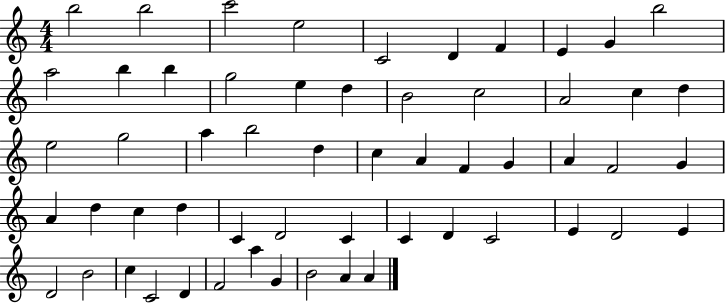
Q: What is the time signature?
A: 4/4